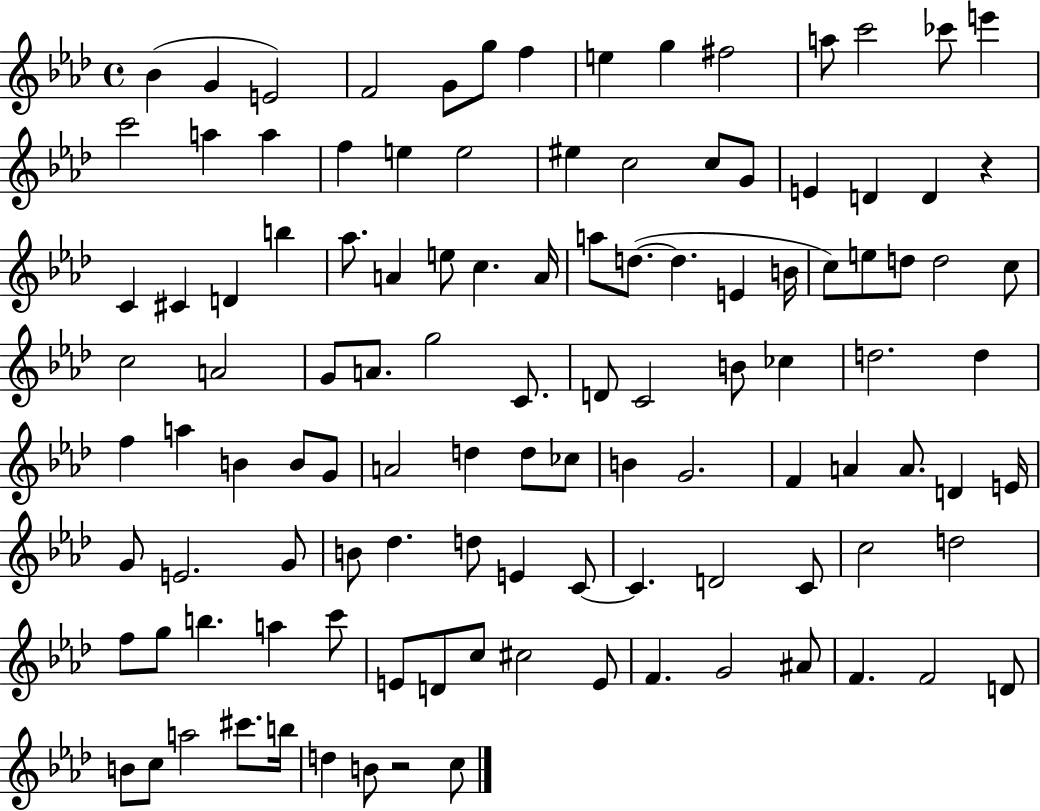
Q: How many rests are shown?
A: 2